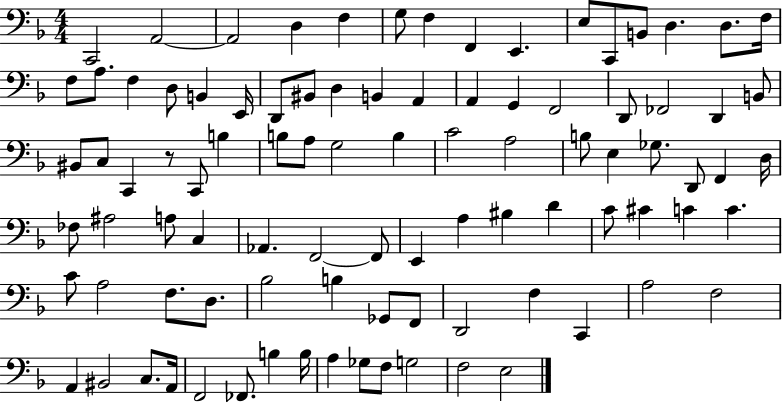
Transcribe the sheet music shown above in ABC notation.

X:1
T:
M:4/4
L:1/8
K:F clef=bass
C,,4 A,,4- | A,,4 D,2 F,2 | G, F,2 F,,2 E,,3 | E, C,, =B,, D,3 D,3/2 F,/2 |
F, A,3/2 F,2 D, =B,,2 E,,/2 | D,, ^B,, D,2 =B,,2 A,,2 | A,,2 G,,2 F,,4 | D,, _F,,4 D,,2 =B,, |
^B,, C, C,,2 z C,, =B,2 | =B, A, G,4 =B,2 | C4 A,4 | =B, E,2 _G,3/2 D,, F,,2 D,/2 |
_F, ^A,4 =A, C,2 | _A,,3 F,,4- F,, | E,,2 A,2 ^B,2 D2 | C ^C2 =C2 =C3 |
C A,4 F,3/2 D,3/2 | B,4 =B,2 _G,, F,, | D,,4 F,2 C,,2 | A,4 F,4 |
A,,2 ^B,,4 C,3/2 A,,/2 | F,,4 _F,,3/2 =B,2 =B,/2 | A,2 _G, F, =G,4 | F,4 E,4 |]